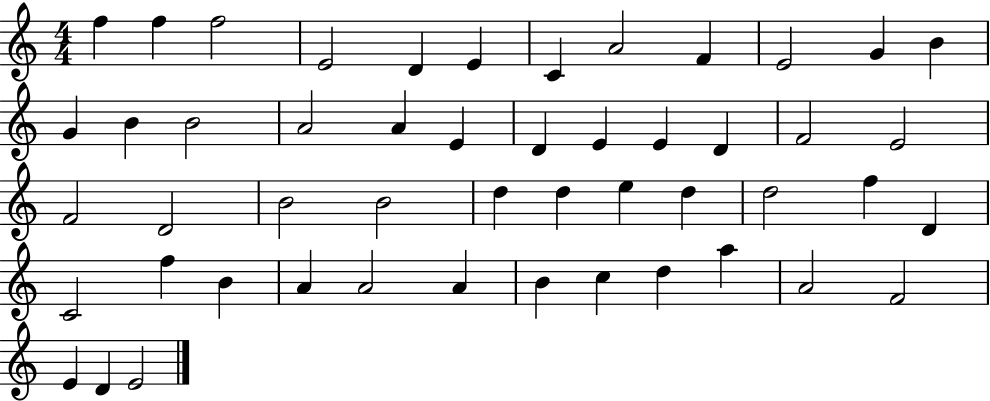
F5/q F5/q F5/h E4/h D4/q E4/q C4/q A4/h F4/q E4/h G4/q B4/q G4/q B4/q B4/h A4/h A4/q E4/q D4/q E4/q E4/q D4/q F4/h E4/h F4/h D4/h B4/h B4/h D5/q D5/q E5/q D5/q D5/h F5/q D4/q C4/h F5/q B4/q A4/q A4/h A4/q B4/q C5/q D5/q A5/q A4/h F4/h E4/q D4/q E4/h